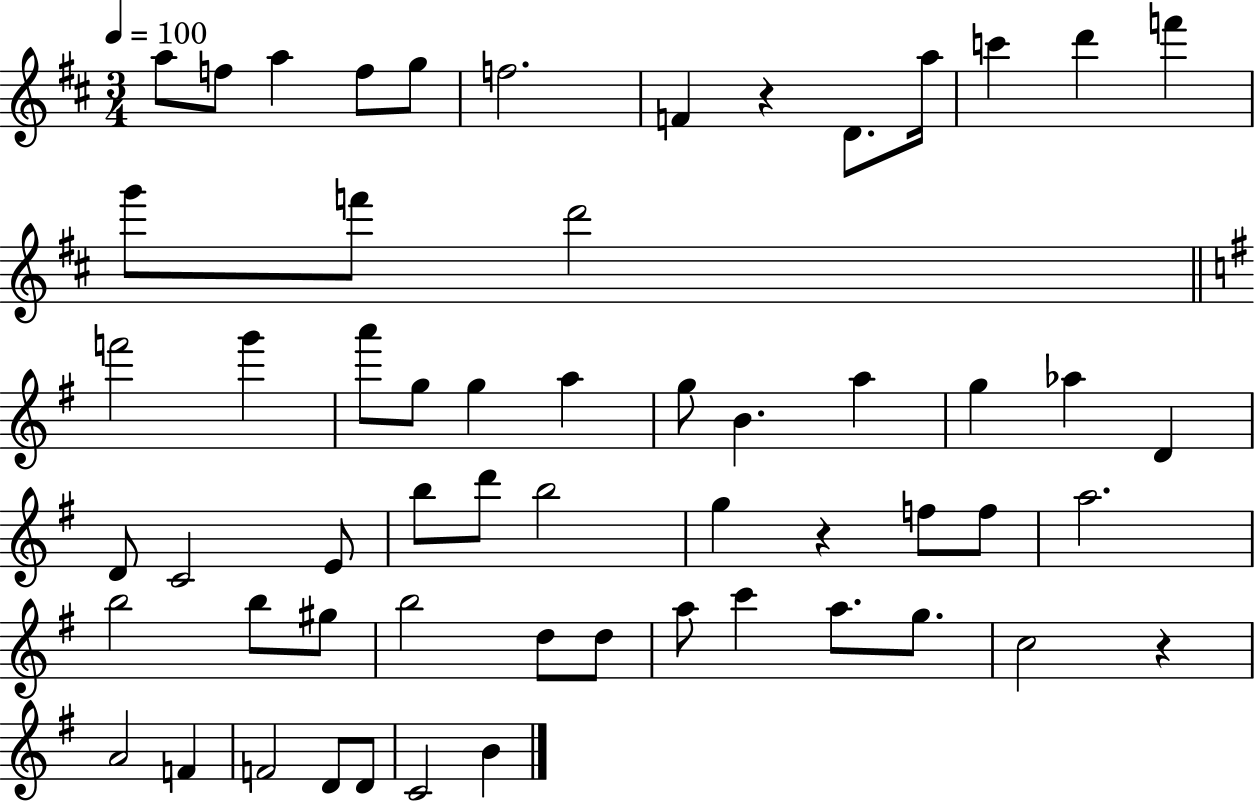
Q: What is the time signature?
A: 3/4